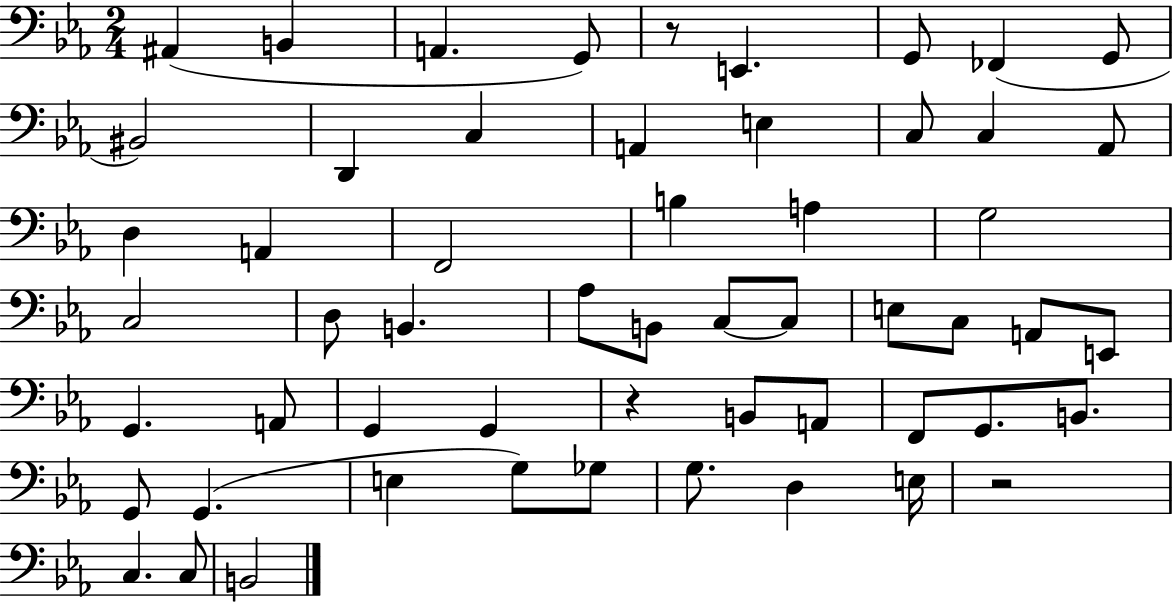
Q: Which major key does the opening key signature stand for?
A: Eb major